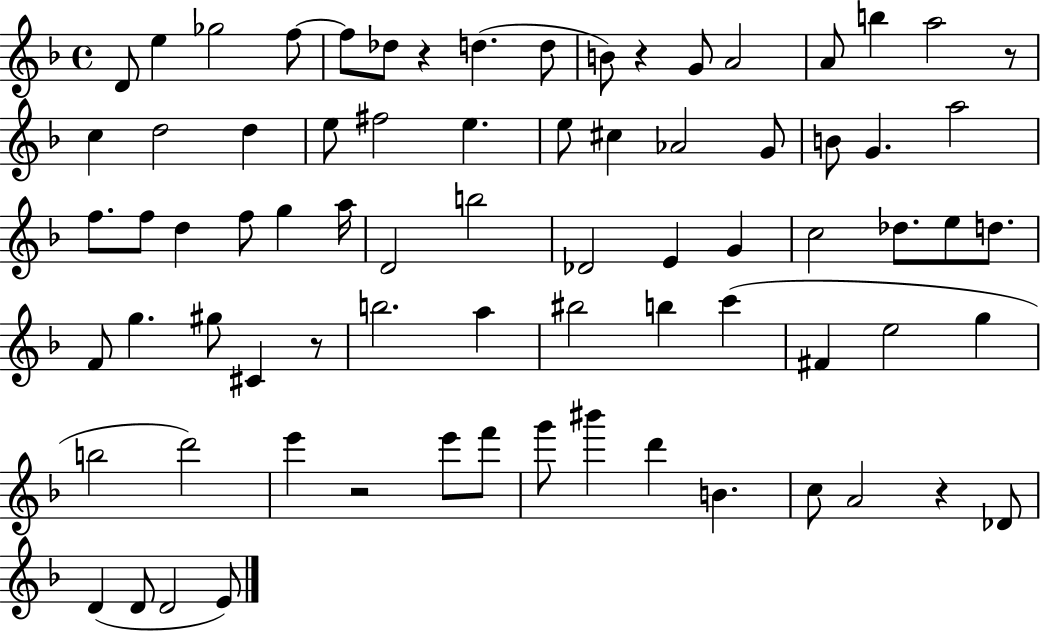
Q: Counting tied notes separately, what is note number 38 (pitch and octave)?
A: G4